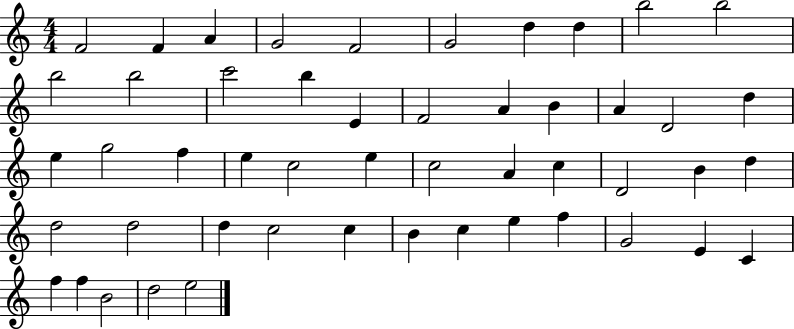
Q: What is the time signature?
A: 4/4